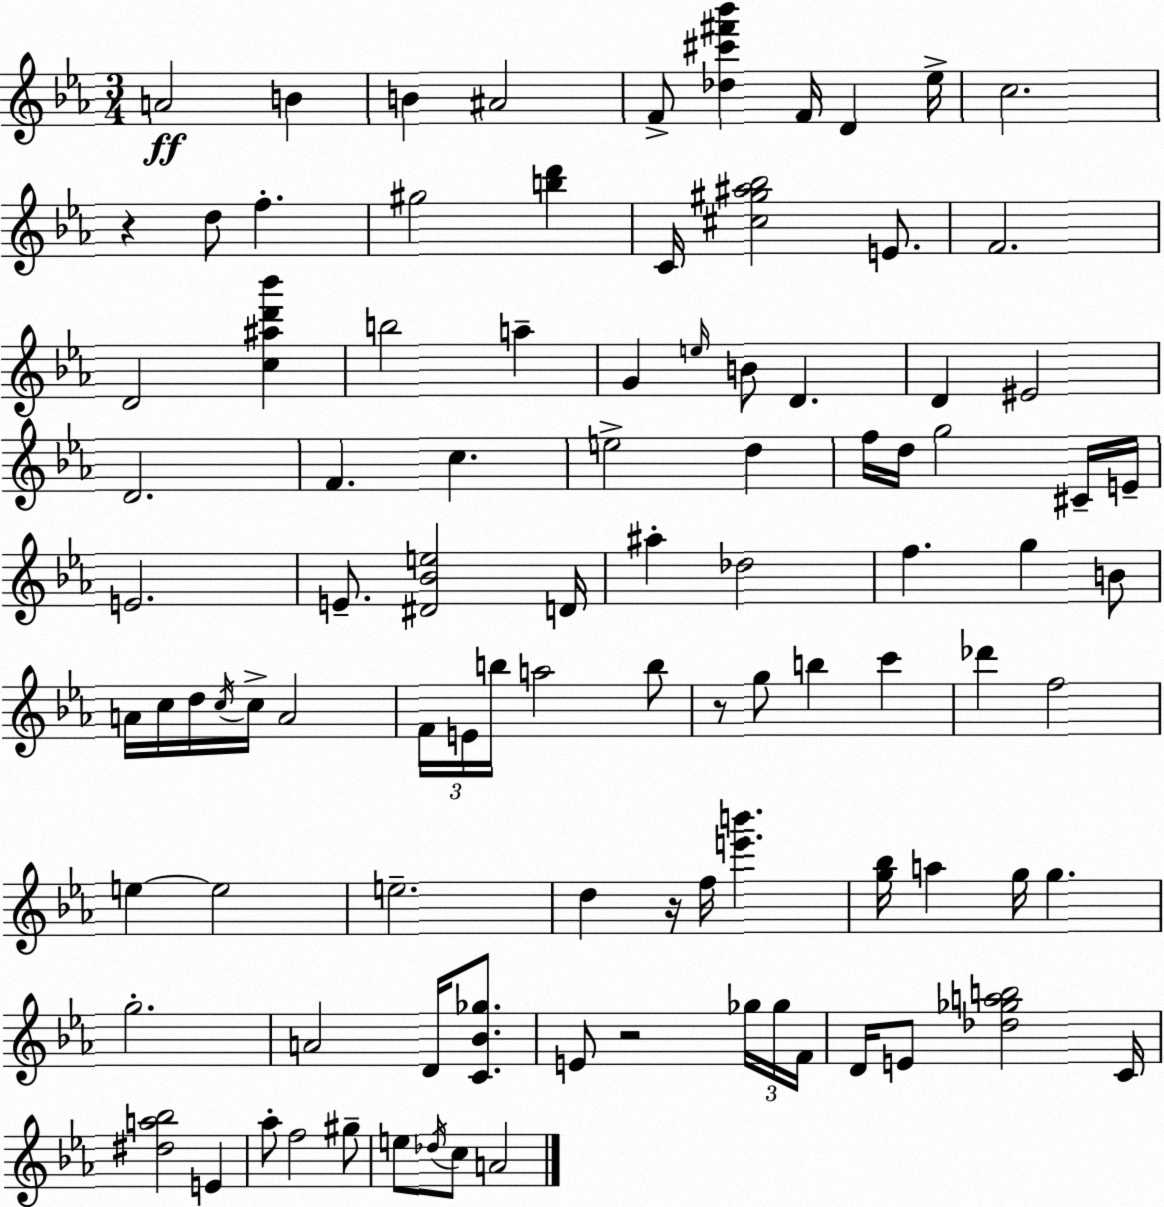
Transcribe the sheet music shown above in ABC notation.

X:1
T:
M:3/4
L:1/8
K:Cm
!ff!=A4 =B2 | =B2 ^A4 | !accent!F [_d^c'^f'b']2 =F/2 =D2 !accent!e/2 | c6 |
z2 d .f3 | ^g4 [=bd']2 | C/2 [^c^g^ab]4 =E3/2 | F6 |
D4 [c^ad'b']2 | =b4 !tenuto!=a2 | G2 {=e/2} =B D3 | D2 ^E4 |
D6 | F3 c3 | !accent!=e4 d2 | f/2 d/2 g4 !tenuto!^C/2 !tenuto!=E/2 |
=E6 | !tenuto!=E3/2 [^DB=e]4 =D/2 | .^a2 _d4 | f3 g2 =B |
=A/2 c/2 d/2 {/c/2} !accent!c/2 =A4 | (3F/2 =E/2 =b/2 =a4 =b | z g =b2 c'2 | _d'2 f4 |
=e2- =e4 | !tenuto!=e6 | d2 z/2 f/2 [=e'=b']3 | [gb]/2 =a2 g/2 g3 |
.g6 | =A4 D/2 [CB_g]3/2 | =E z4 (3_g/2 _g/2 F/2 | D/2 =E [_d_g=a=b]4 C/2 |
[^d=ab]4 =E2 | .a f4 !tenuto!^g | =e {/_d/2} c =A4 |]